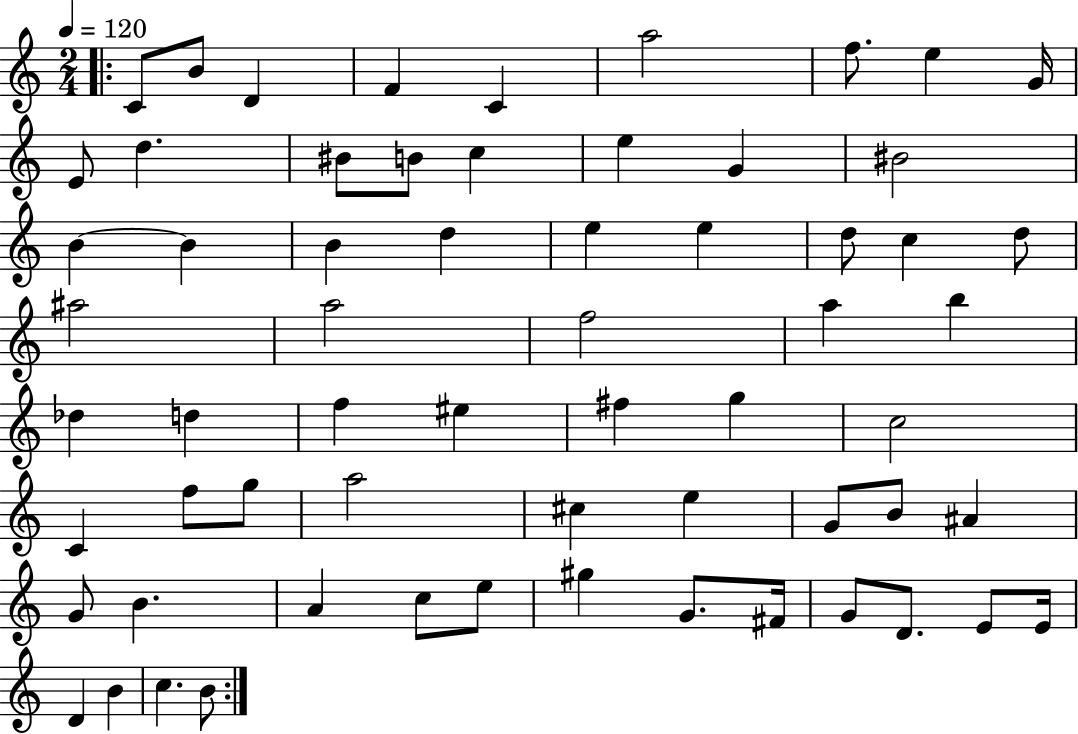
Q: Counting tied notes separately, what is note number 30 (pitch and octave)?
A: A5